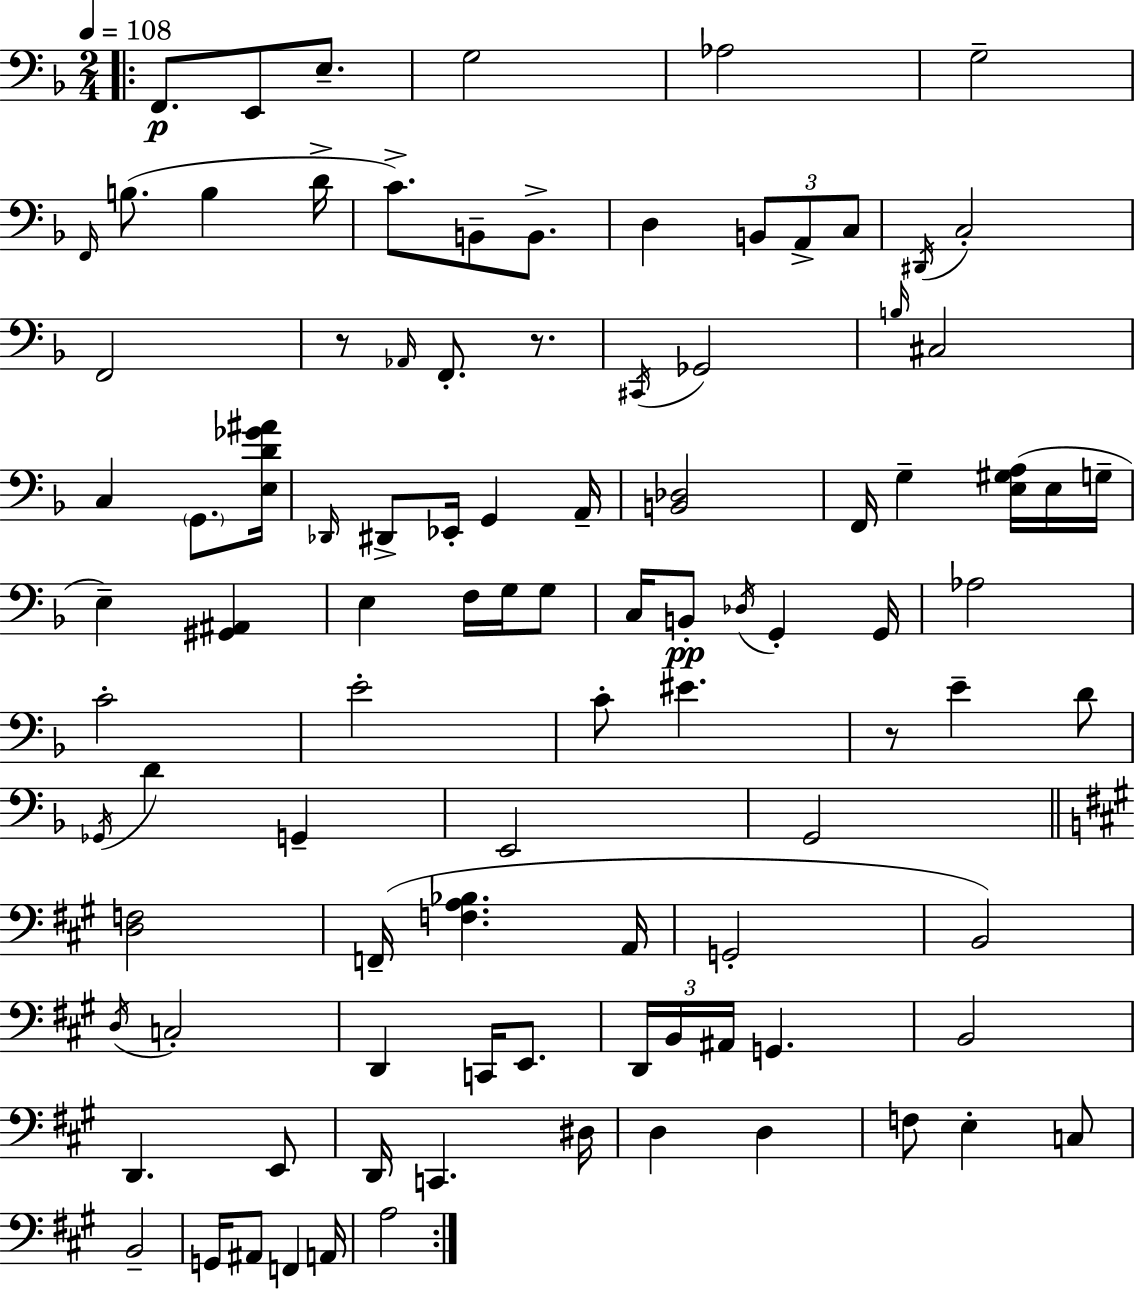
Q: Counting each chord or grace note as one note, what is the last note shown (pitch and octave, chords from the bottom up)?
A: A3